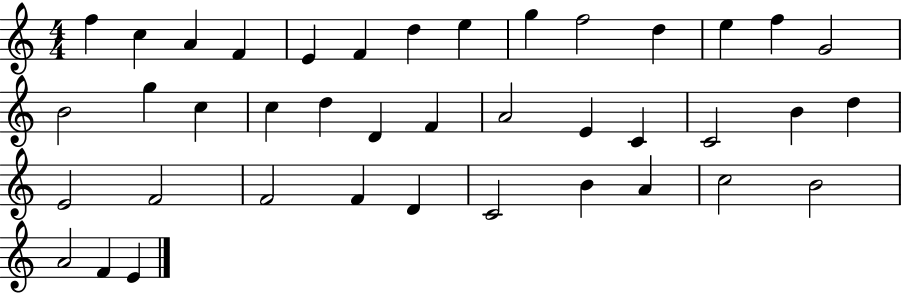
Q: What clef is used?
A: treble